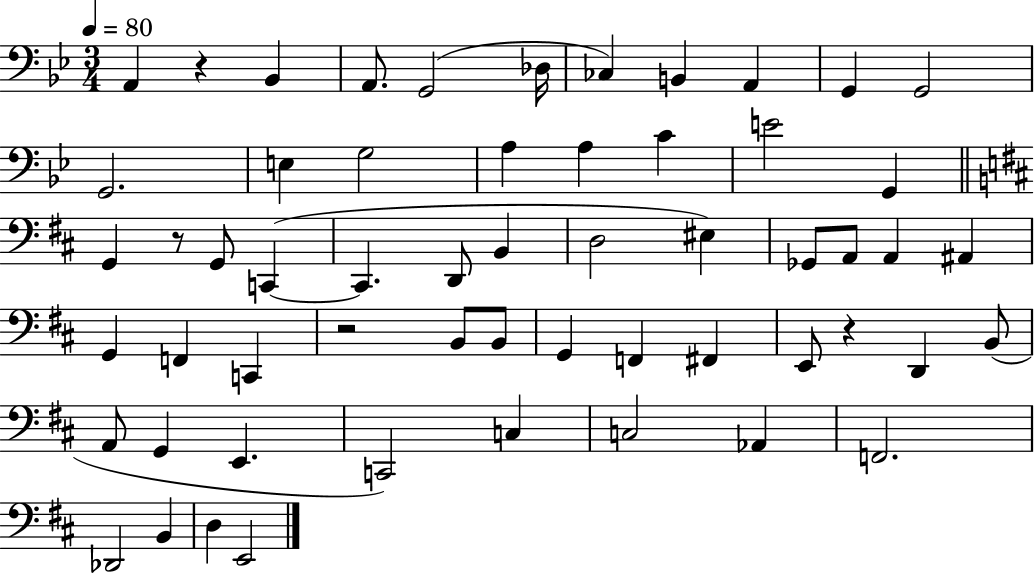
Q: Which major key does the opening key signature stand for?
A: Bb major